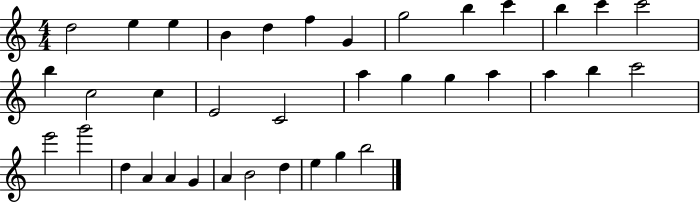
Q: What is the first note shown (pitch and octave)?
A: D5